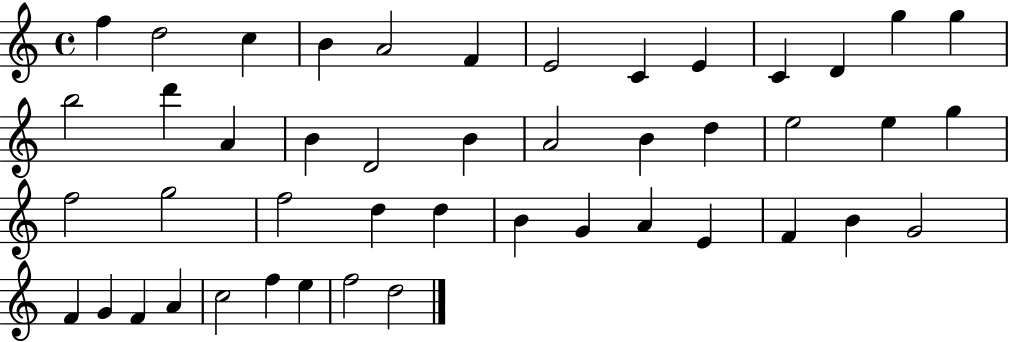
{
  \clef treble
  \time 4/4
  \defaultTimeSignature
  \key c \major
  f''4 d''2 c''4 | b'4 a'2 f'4 | e'2 c'4 e'4 | c'4 d'4 g''4 g''4 | \break b''2 d'''4 a'4 | b'4 d'2 b'4 | a'2 b'4 d''4 | e''2 e''4 g''4 | \break f''2 g''2 | f''2 d''4 d''4 | b'4 g'4 a'4 e'4 | f'4 b'4 g'2 | \break f'4 g'4 f'4 a'4 | c''2 f''4 e''4 | f''2 d''2 | \bar "|."
}